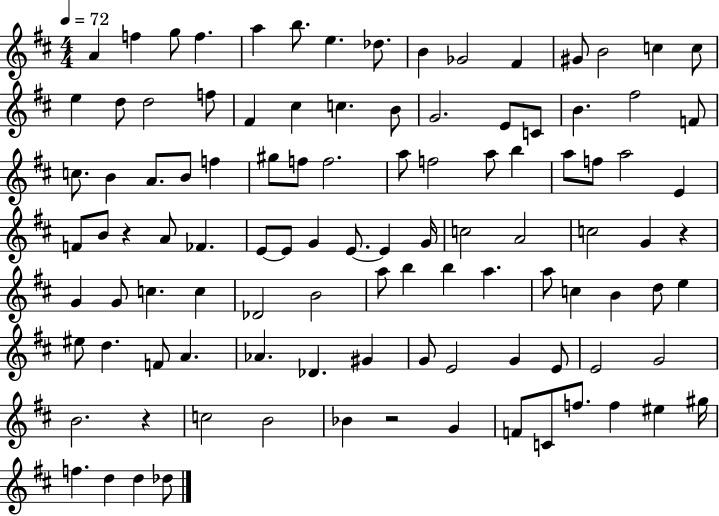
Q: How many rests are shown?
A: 4